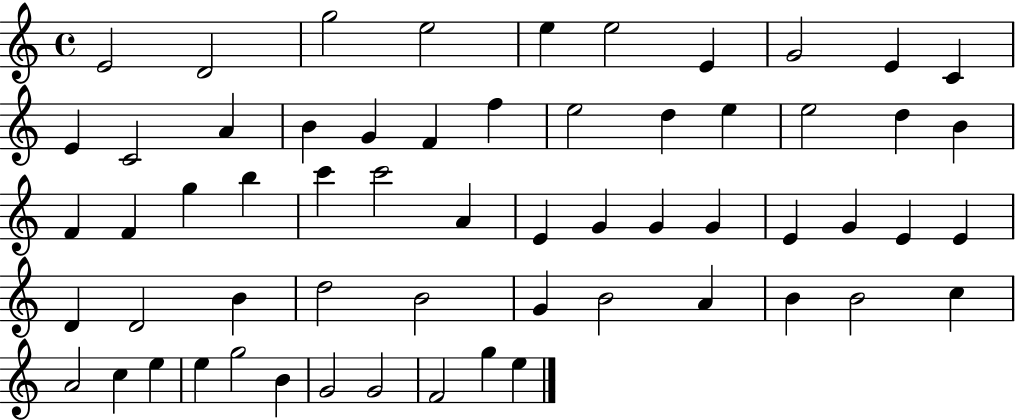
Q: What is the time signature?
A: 4/4